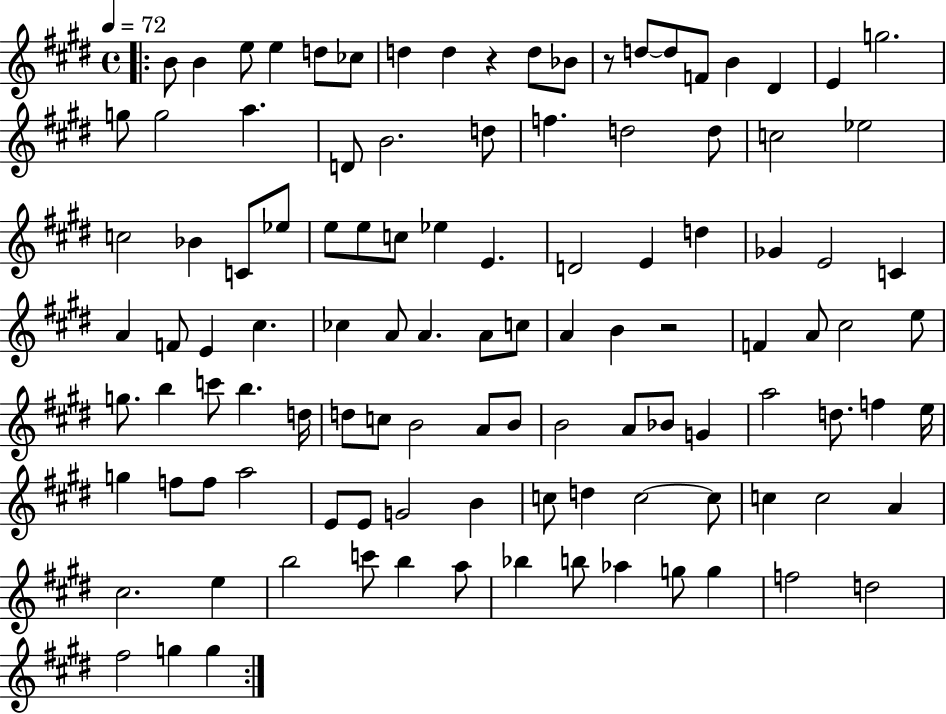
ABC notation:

X:1
T:
M:C
L:1/8
Q:1/4=72
K:E
|: B B2 e e2 =d _c | =d2 =d2 z2 =d _B | z =d- =d =F B2 ^D2 | E2 =g6 |
=g =g4 a3 | =D B6 =d | =f3 =d4 =d | =c4 _e4 |
=c4 _B2 =C _e | e e =c _e2 =E3 | =D4 E2 =d2 | _G2 E4 =C2 |
A2 =F E2 c3 | _c2 A A3 A =c | A2 B2 z4 | =F2 A c4 e |
=g3/2 b2 =c' b3 =d/2 | =d =c B4 A B | B4 A _B =G2 | a4 =d3/2 =f2 e/2 |
=g2 =f =f a4 | E E =G4 B2 | =c =d2 =c4- =c | =c2 =c4 A2 |
c6 e2 | b4 =c' b2 a | _b2 =b _a2 =g =g2 | =f4 =d4 |
f4 =g2 =g2 :|